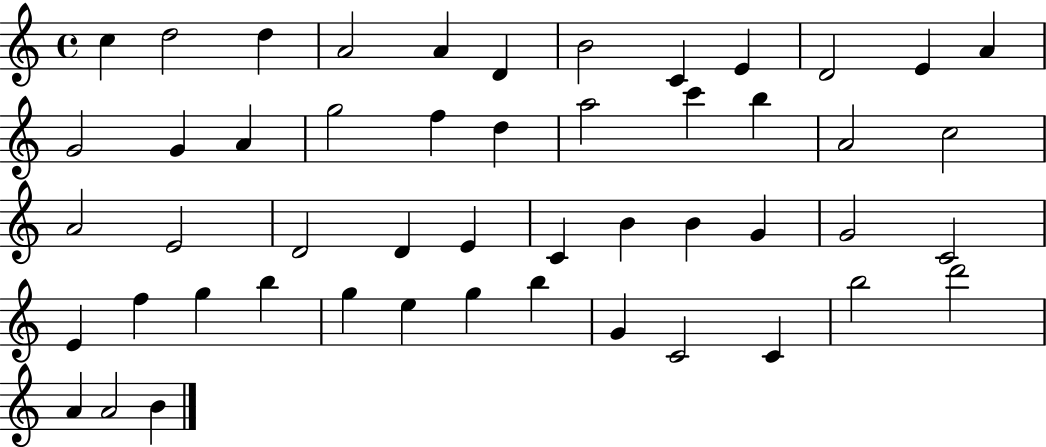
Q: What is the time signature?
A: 4/4